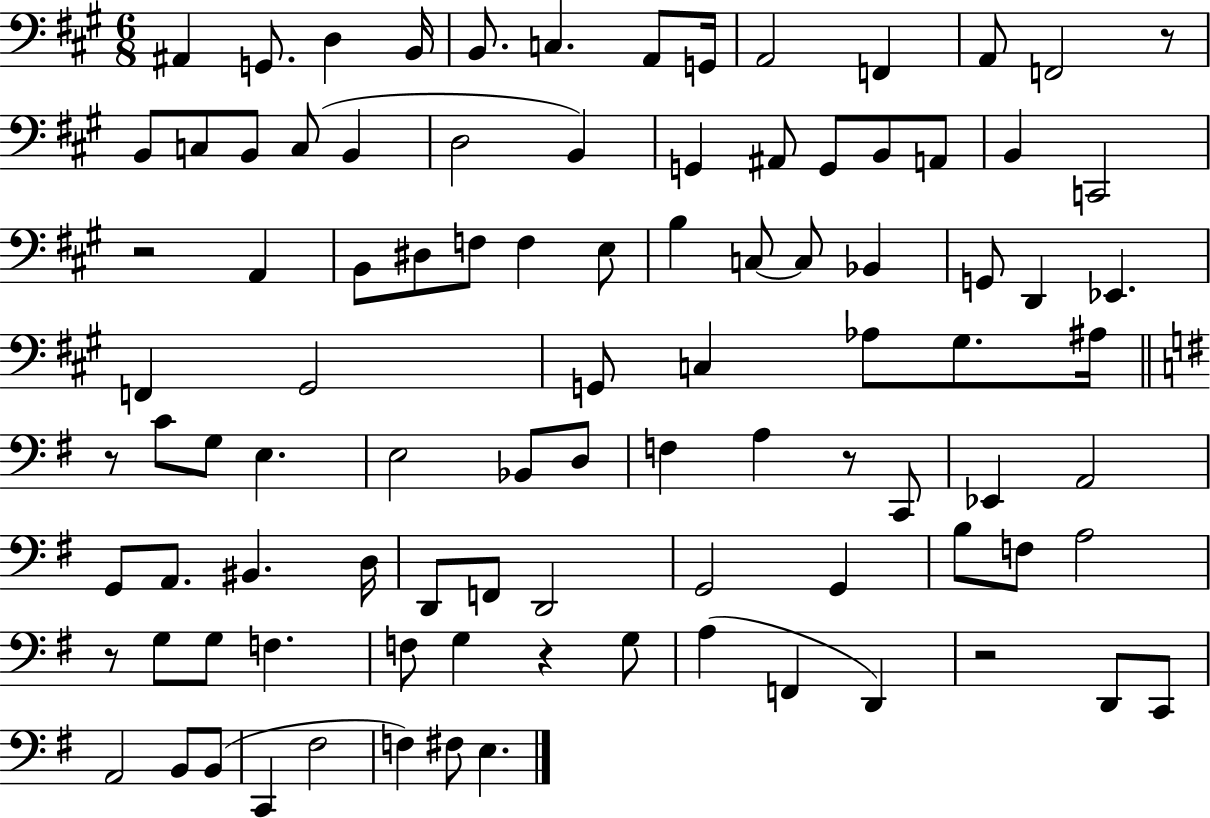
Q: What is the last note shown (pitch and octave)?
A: E3